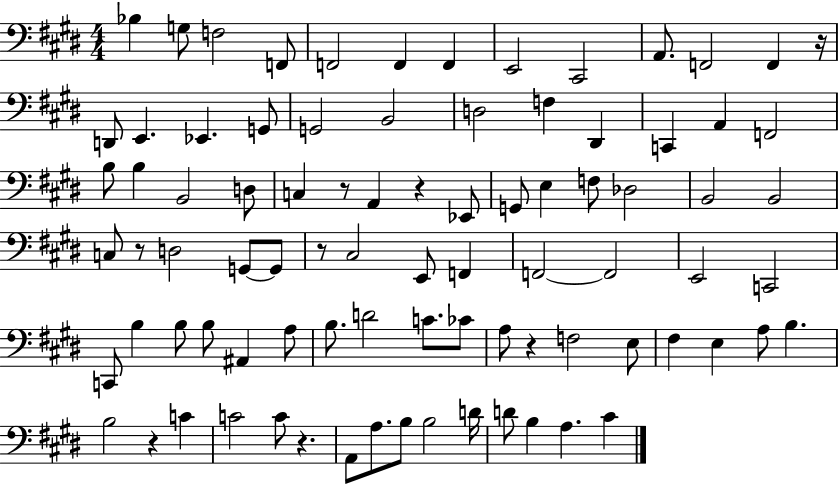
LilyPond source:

{
  \clef bass
  \numericTimeSignature
  \time 4/4
  \key e \major
  bes4 g8 f2 f,8 | f,2 f,4 f,4 | e,2 cis,2 | a,8. f,2 f,4 r16 | \break d,8 e,4. ees,4. g,8 | g,2 b,2 | d2 f4 dis,4 | c,4 a,4 f,2 | \break b8 b4 b,2 d8 | c4 r8 a,4 r4 ees,8 | g,8 e4 f8 des2 | b,2 b,2 | \break c8 r8 d2 g,8~ g,8 | r8 cis2 e,8 f,4 | f,2~ f,2 | e,2 c,2 | \break c,8 b4 b8 b8 ais,4 a8 | b8. d'2 c'8. ces'8 | a8 r4 f2 e8 | fis4 e4 a8 b4. | \break b2 r4 c'4 | c'2 c'8 r4. | a,8 a8. b8 b2 d'16 | d'8 b4 a4. cis'4 | \break \bar "|."
}